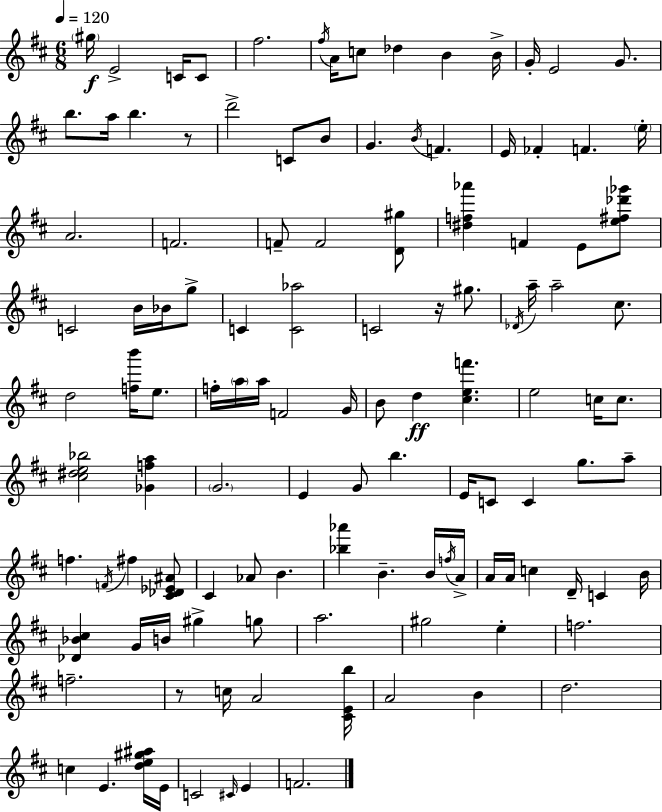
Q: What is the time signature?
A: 6/8